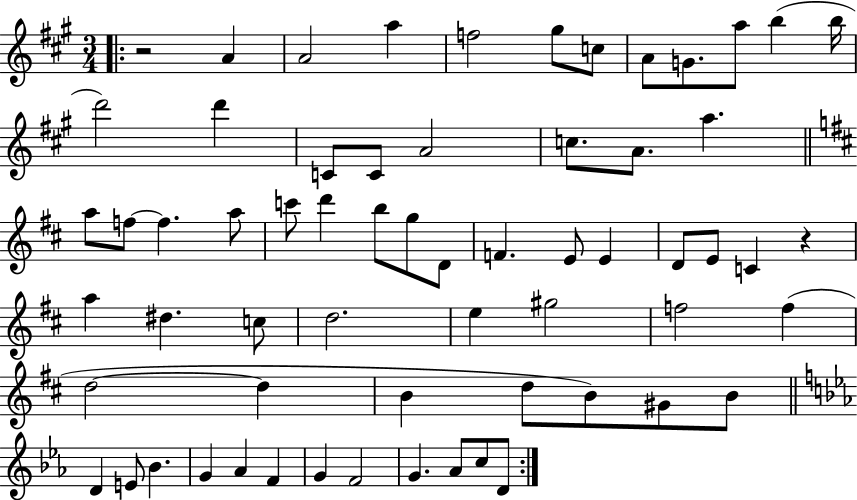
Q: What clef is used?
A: treble